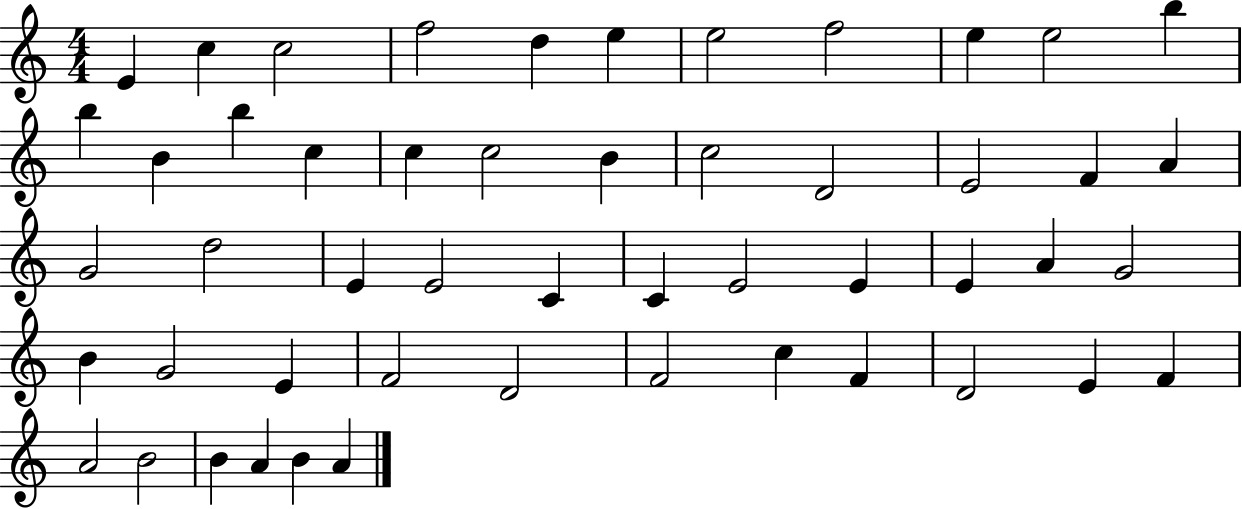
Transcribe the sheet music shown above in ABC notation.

X:1
T:
M:4/4
L:1/8
K:C
E2 c2 c4 | f4 d2 e2 | e4 f4 | e2 e4 b2 |
b2 B2 b2 c2 | c2 c4 B2 | c4 D4 | E4 F2 A2 |
G4 d4 | E2 E4 C2 | C2 E4 E2 | E2 A2 G4 |
B2 G4 E2 | F4 D4 | F4 c2 F2 | D4 E2 F2 |
A4 B4 | B2 A2 B2 A2 |]